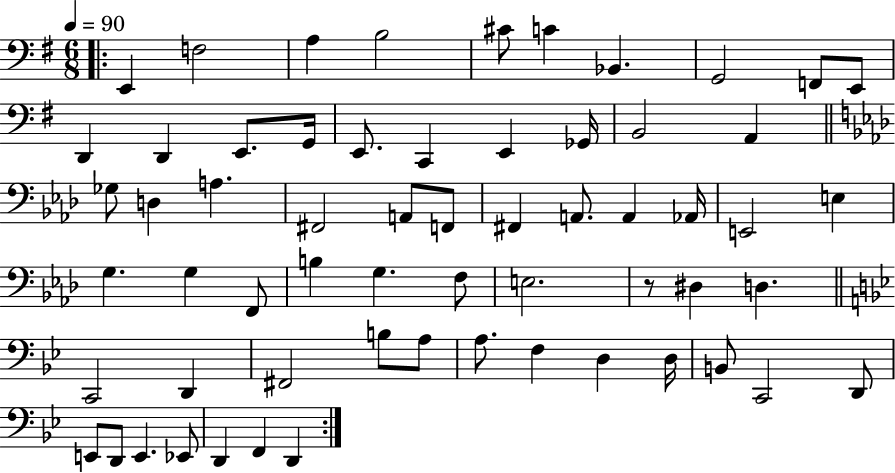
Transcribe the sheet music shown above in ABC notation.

X:1
T:
M:6/8
L:1/8
Q:1/4=90
K:G clef=bass
|: E,,2 =F,4 | A,2 B,4 | ^C =C2 _B,,3 | G,,4 =F,, E,, |
D,,2 D,,2 E,,3/2 G,,/2 | E,,3/2 C,,2 E,,2 _G,,/2 | B,,4 A,,2 ||
K:Fm clef=bass
_G, =D,2 =A,3 | ^F,,4 =A,, =F,, | ^F,,2 =A,,3/2 =A,,2 _A,,/2 | =E,,4 =E,2 |
G,3 G,2 F,, | =B,2 G,3 F, | =E,6 | z ^D,2 =D,3 ||
K:Bb clef=bass
C,,4 D,,2 | ^F,,4 =B, A, | A,3/2 F,2 D,2 D,/2 | =B,, C,,4 D,, |
=E,, D,, =E,,3 _E,, | D,,2 F,,2 D,,2 :|